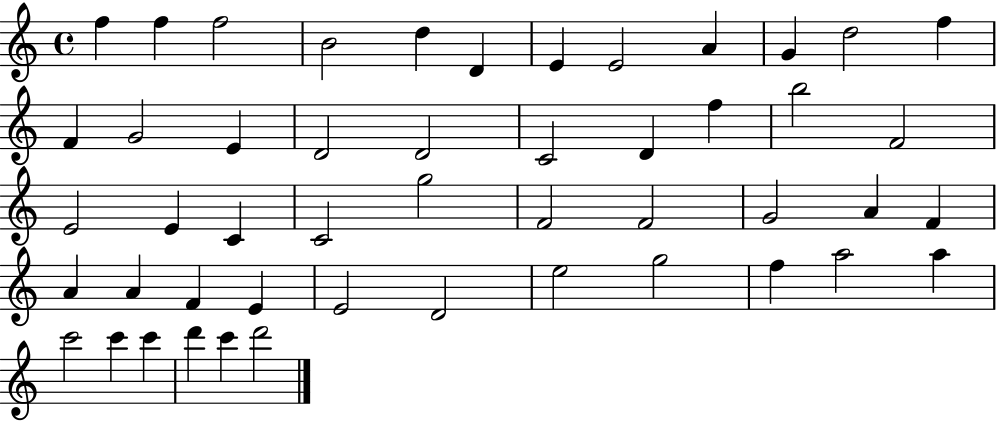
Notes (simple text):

F5/q F5/q F5/h B4/h D5/q D4/q E4/q E4/h A4/q G4/q D5/h F5/q F4/q G4/h E4/q D4/h D4/h C4/h D4/q F5/q B5/h F4/h E4/h E4/q C4/q C4/h G5/h F4/h F4/h G4/h A4/q F4/q A4/q A4/q F4/q E4/q E4/h D4/h E5/h G5/h F5/q A5/h A5/q C6/h C6/q C6/q D6/q C6/q D6/h